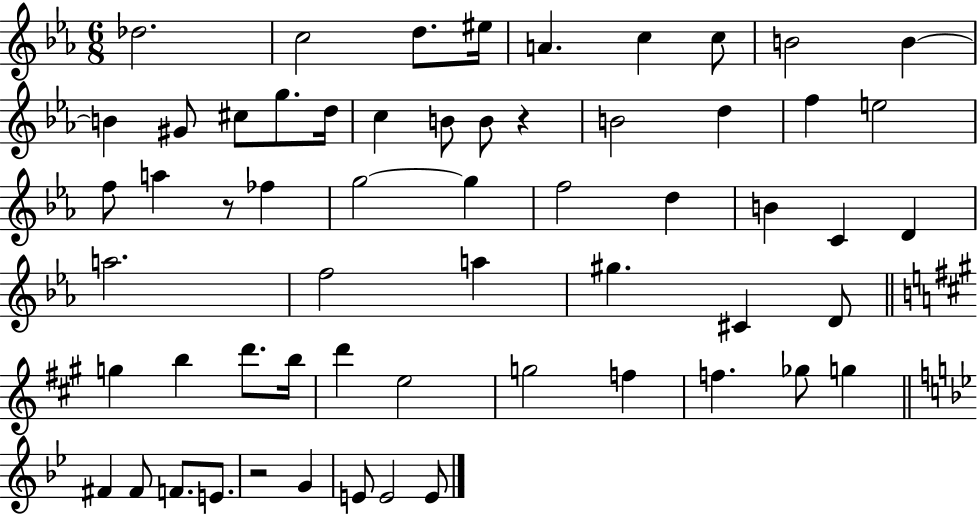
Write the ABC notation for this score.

X:1
T:
M:6/8
L:1/8
K:Eb
_d6 | c4 d3/2 ^e/2 | =A3 c2 c | =B4 =B2- |
=B2 ^G ^c =g3/2 d/2 | c2 =B =B z2 | =B4 d2 | f2 =e4 |
f =a2 z _f2 | g4- g2 | f4 d2 | =B2 C2 D2 |
=a6 | f4 =a2 | ^g3 ^C2 D ||
K:A
=g2 b2 d'3/2 b/2 | d'2 e4 | =g4 =f2 | =f3 _g =g2 ||
K:Gm
^F2 ^F =F3/2 =E3/2 | z4 G2 | =E =E4 =E |]